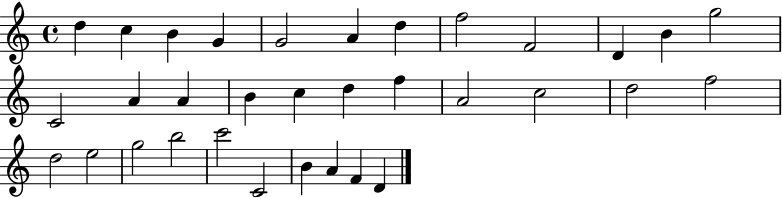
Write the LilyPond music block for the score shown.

{
  \clef treble
  \time 4/4
  \defaultTimeSignature
  \key c \major
  d''4 c''4 b'4 g'4 | g'2 a'4 d''4 | f''2 f'2 | d'4 b'4 g''2 | \break c'2 a'4 a'4 | b'4 c''4 d''4 f''4 | a'2 c''2 | d''2 f''2 | \break d''2 e''2 | g''2 b''2 | c'''2 c'2 | b'4 a'4 f'4 d'4 | \break \bar "|."
}